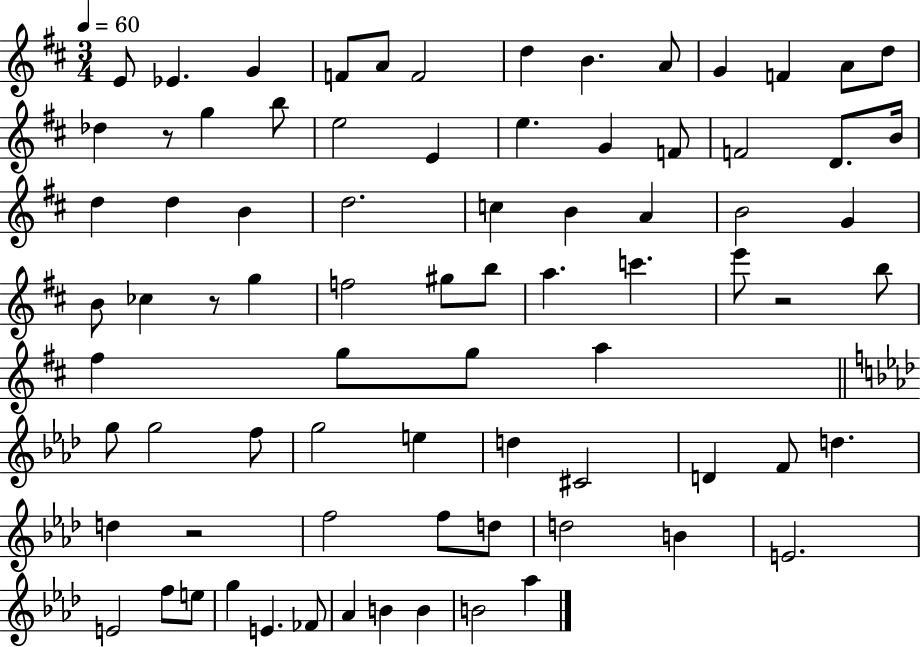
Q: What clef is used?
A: treble